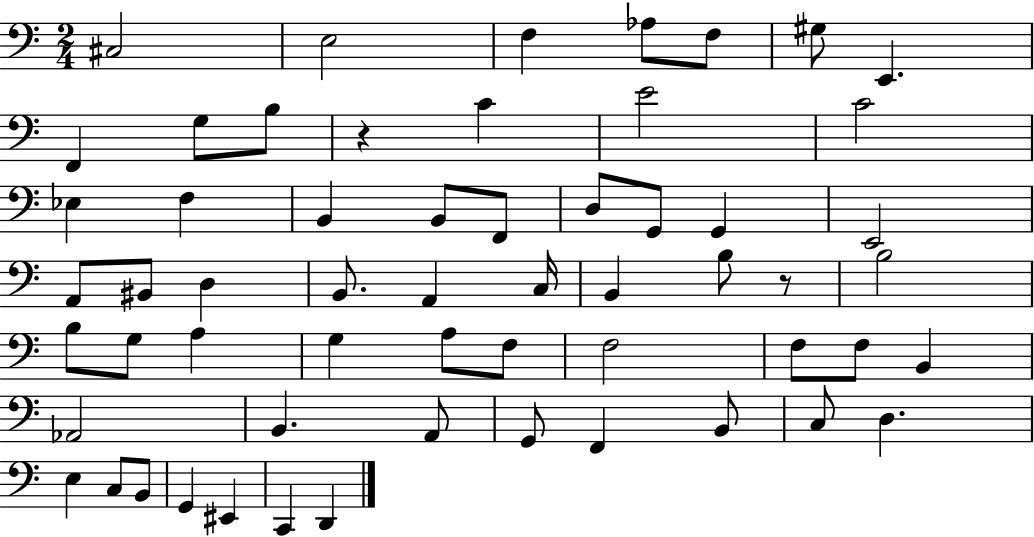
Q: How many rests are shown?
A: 2